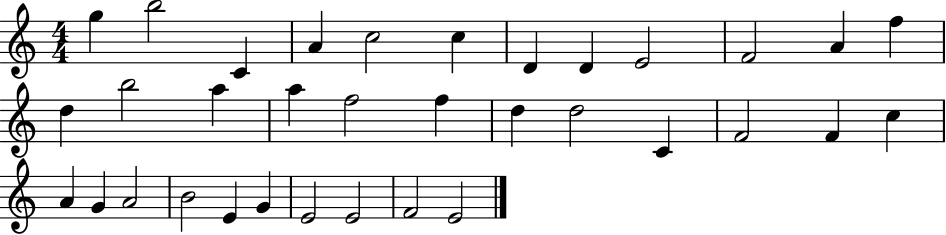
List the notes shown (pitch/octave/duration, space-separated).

G5/q B5/h C4/q A4/q C5/h C5/q D4/q D4/q E4/h F4/h A4/q F5/q D5/q B5/h A5/q A5/q F5/h F5/q D5/q D5/h C4/q F4/h F4/q C5/q A4/q G4/q A4/h B4/h E4/q G4/q E4/h E4/h F4/h E4/h